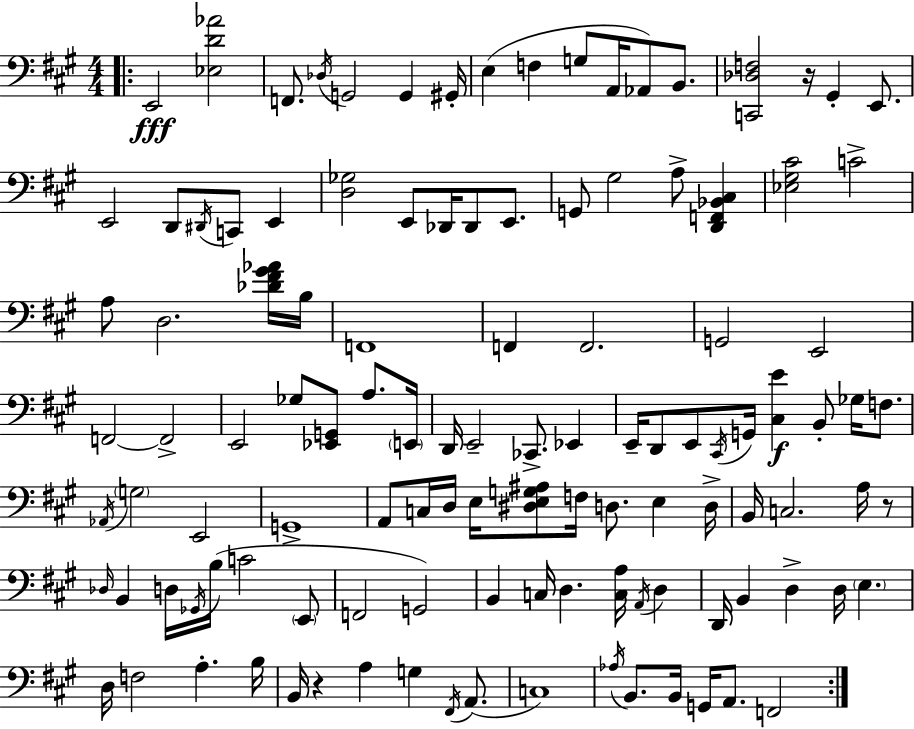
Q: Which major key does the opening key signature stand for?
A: A major